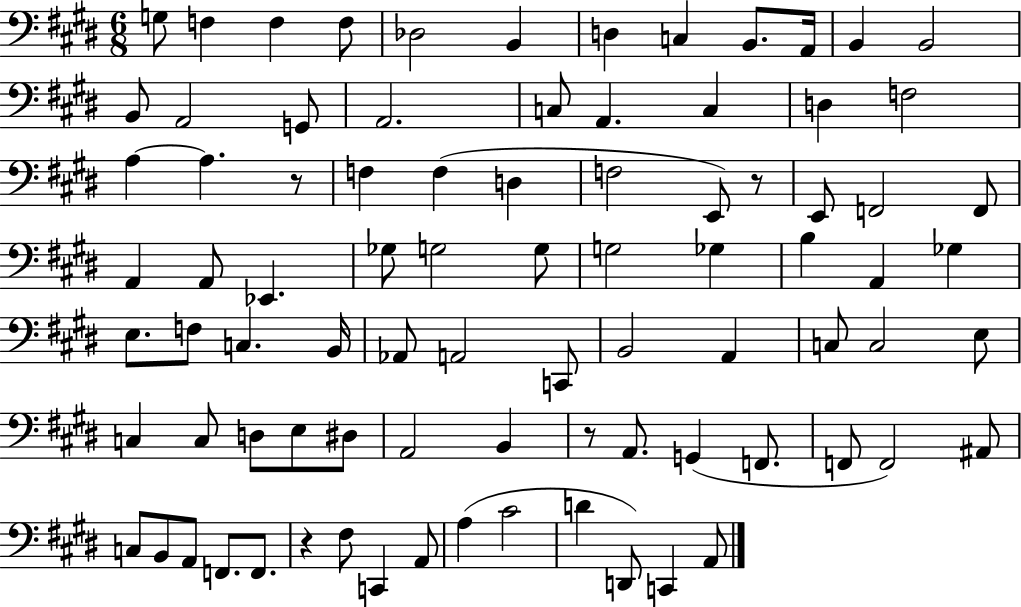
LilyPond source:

{
  \clef bass
  \numericTimeSignature
  \time 6/8
  \key e \major
  g8 f4 f4 f8 | des2 b,4 | d4 c4 b,8. a,16 | b,4 b,2 | \break b,8 a,2 g,8 | a,2. | c8 a,4. c4 | d4 f2 | \break a4~ a4. r8 | f4 f4( d4 | f2 e,8) r8 | e,8 f,2 f,8 | \break a,4 a,8 ees,4. | ges8 g2 g8 | g2 ges4 | b4 a,4 ges4 | \break e8. f8 c4. b,16 | aes,8 a,2 c,8 | b,2 a,4 | c8 c2 e8 | \break c4 c8 d8 e8 dis8 | a,2 b,4 | r8 a,8. g,4( f,8. | f,8 f,2) ais,8 | \break c8 b,8 a,8 f,8. f,8. | r4 fis8 c,4 a,8 | a4( cis'2 | d'4 d,8) c,4 a,8 | \break \bar "|."
}